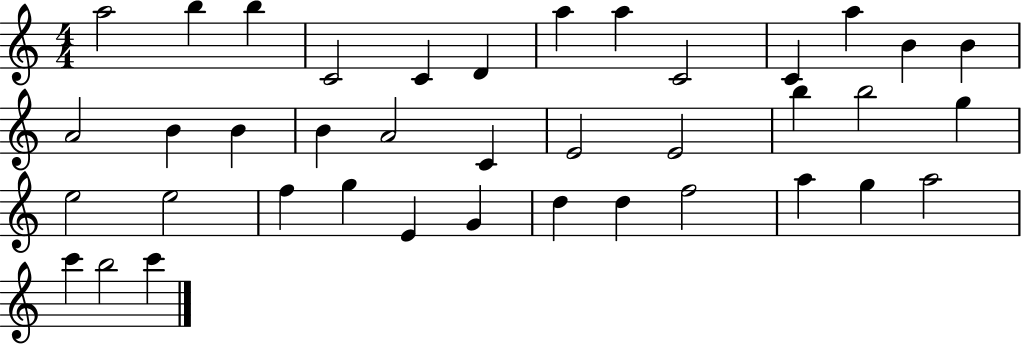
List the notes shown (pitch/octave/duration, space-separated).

A5/h B5/q B5/q C4/h C4/q D4/q A5/q A5/q C4/h C4/q A5/q B4/q B4/q A4/h B4/q B4/q B4/q A4/h C4/q E4/h E4/h B5/q B5/h G5/q E5/h E5/h F5/q G5/q E4/q G4/q D5/q D5/q F5/h A5/q G5/q A5/h C6/q B5/h C6/q